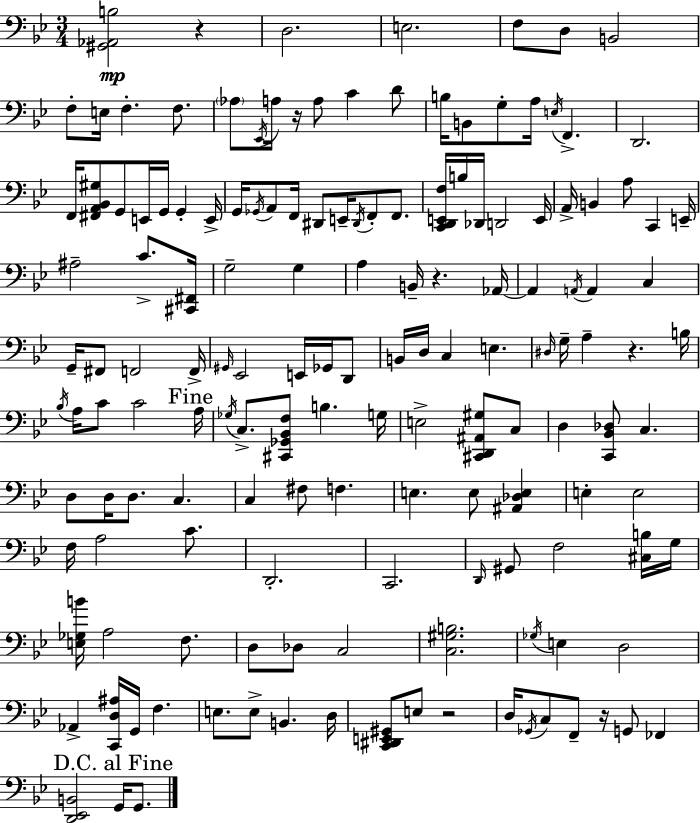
{
  \clef bass
  \numericTimeSignature
  \time 3/4
  \key g \minor
  <gis, aes, b>2\mp r4 | d2. | e2. | f8 d8 b,2 | \break f8-. e16 f4.-. f8. | \parenthesize aes8 \acciaccatura { ees,16 } a16 r16 a8 c'4 d'8 | b16 b,8 g8-. a16 \acciaccatura { e16 } f,4.-> | d,2. | \break f,16 <fis, a, bes, gis>8 g,8 e,16 g,16 g,4-. e,16-> | g,16 \acciaccatura { ges,16 } a,8 f,16 dis,8 e,16-- \acciaccatura { dis,16 } f,8-. f,8. | <c, d, e, f>16 b16 des,16 d,2 e,16 | a,16-> b,4 a8 c,4 e,16-- | \break ais2-- c'8.-> <cis, fis,>16 | g2-- g4 | a4 b,16-- r4. aes,16~ | aes,4 \acciaccatura { a,16 } a,4 c4 | \break g,16-- fis,8 f,2 f,16-> | \grace { gis,16 } ees,2 e,16 ges,16 d,8 | b,16 d16 c4 e4. | \grace { dis16 } g16-- a4-- r4. b16 | \break \acciaccatura { bes16 } a16 c'8 c'2 a16 | \once \override Score.RehearsalMark.break-visibility = #begin-of-line-invisible \once \override Score.RehearsalMark.self-alignment-X = #RIGHT \mark "Fine" \acciaccatura { ges16 } c8.-> <cis, ges, bes, f>8 b4. g16 | e2-> <cis, d, ais, gis>8 c8 | d4 <c, bes, des>8 c4. | \break d8 d16 d8. c4. | c4 fis8 f4. | e4. e8 <ais, des e>4 | e4-. e2 | \break f16 a2 c'8. | d,2.-. | c,2. | \grace { d,16 } gis,8 f2 <cis b>16 g16 | \break <e ges b'>16 a2 f8. | d8 des8 c2 | <c gis b>2. | \acciaccatura { ges16 } e4 d2 | \break aes,4-> <c, d ais>16 g,16 f4. | e8. e8-> b,4. d16 | <c, dis, e, gis,>8 e8 r2 | d16 \acciaccatura { ges,16 } c8 f,8-- r16 g,8 fes,4 | \break <d, ees, b,>2 g,16 g,8. | \once \override Score.RehearsalMark.break-visibility = #begin-of-line-invisible \once \override Score.RehearsalMark.self-alignment-X = #RIGHT \mark "D.C. al Fine" \bar "|."
}